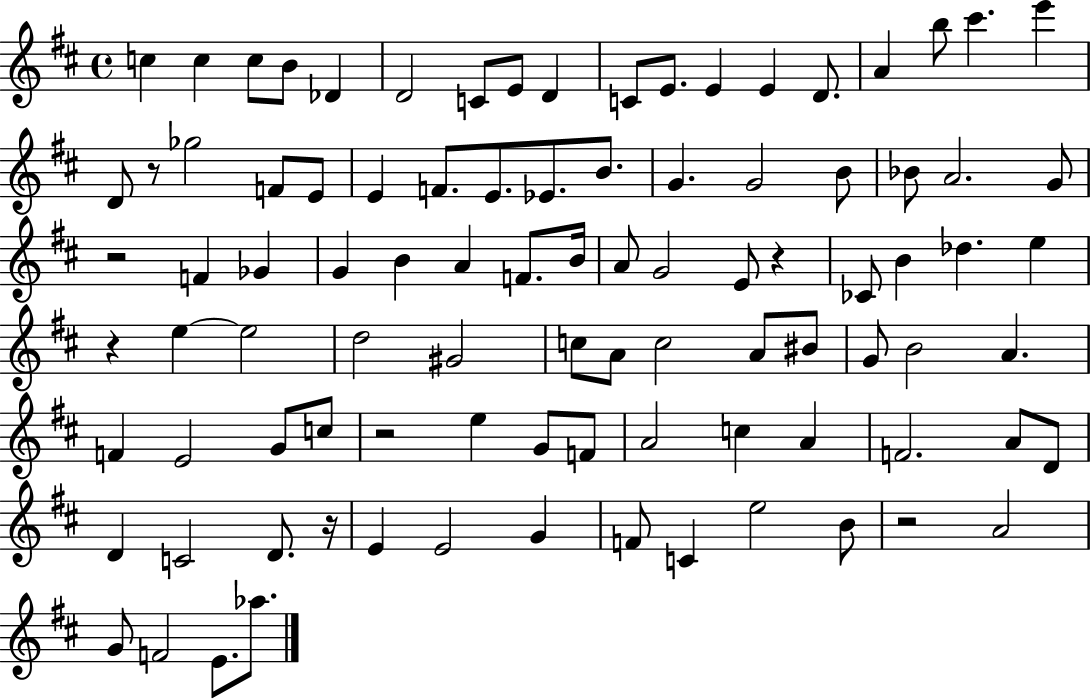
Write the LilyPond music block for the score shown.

{
  \clef treble
  \time 4/4
  \defaultTimeSignature
  \key d \major
  c''4 c''4 c''8 b'8 des'4 | d'2 c'8 e'8 d'4 | c'8 e'8. e'4 e'4 d'8. | a'4 b''8 cis'''4. e'''4 | \break d'8 r8 ges''2 f'8 e'8 | e'4 f'8. e'8. ees'8. b'8. | g'4. g'2 b'8 | bes'8 a'2. g'8 | \break r2 f'4 ges'4 | g'4 b'4 a'4 f'8. b'16 | a'8 g'2 e'8 r4 | ces'8 b'4 des''4. e''4 | \break r4 e''4~ e''2 | d''2 gis'2 | c''8 a'8 c''2 a'8 bis'8 | g'8 b'2 a'4. | \break f'4 e'2 g'8 c''8 | r2 e''4 g'8 f'8 | a'2 c''4 a'4 | f'2. a'8 d'8 | \break d'4 c'2 d'8. r16 | e'4 e'2 g'4 | f'8 c'4 e''2 b'8 | r2 a'2 | \break g'8 f'2 e'8. aes''8. | \bar "|."
}